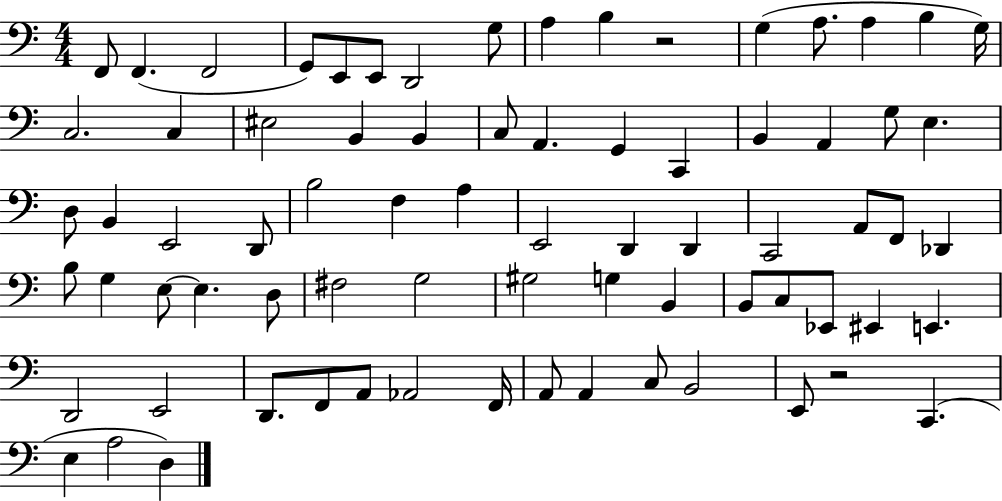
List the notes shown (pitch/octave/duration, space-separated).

F2/e F2/q. F2/h G2/e E2/e E2/e D2/h G3/e A3/q B3/q R/h G3/q A3/e. A3/q B3/q G3/s C3/h. C3/q E#3/h B2/q B2/q C3/e A2/q. G2/q C2/q B2/q A2/q G3/e E3/q. D3/e B2/q E2/h D2/e B3/h F3/q A3/q E2/h D2/q D2/q C2/h A2/e F2/e Db2/q B3/e G3/q E3/e E3/q. D3/e F#3/h G3/h G#3/h G3/q B2/q B2/e C3/e Eb2/e E#2/q E2/q. D2/h E2/h D2/e. F2/e A2/e Ab2/h F2/s A2/e A2/q C3/e B2/h E2/e R/h C2/q. E3/q A3/h D3/q